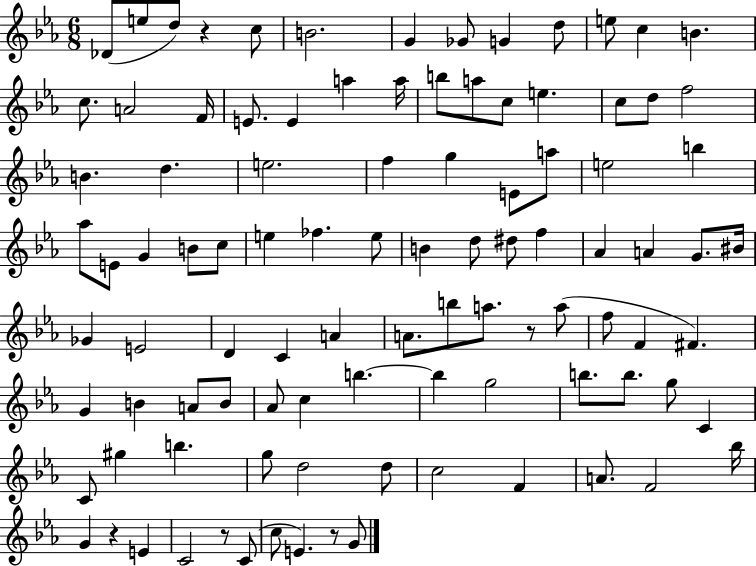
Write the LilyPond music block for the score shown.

{
  \clef treble
  \numericTimeSignature
  \time 6/8
  \key ees \major
  des'8( e''8 d''8) r4 c''8 | b'2. | g'4 ges'8 g'4 d''8 | e''8 c''4 b'4. | \break c''8. a'2 f'16 | e'8. e'4 a''4 a''16 | b''8 a''8 c''8 e''4. | c''8 d''8 f''2 | \break b'4. d''4. | e''2. | f''4 g''4 e'8 a''8 | e''2 b''4 | \break aes''8 e'8 g'4 b'8 c''8 | e''4 fes''4. e''8 | b'4 d''8 dis''8 f''4 | aes'4 a'4 g'8. bis'16 | \break ges'4 e'2 | d'4 c'4 a'4 | a'8. b''8 a''8. r8 a''8( | f''8 f'4 fis'4.) | \break g'4 b'4 a'8 b'8 | aes'8 c''4 b''4.~ | b''4 g''2 | b''8. b''8. g''8 c'4 | \break c'8 gis''4 b''4. | g''8 d''2 d''8 | c''2 f'4 | a'8. f'2 bes''16 | \break g'4 r4 e'4 | c'2 r8 c'8( | c''8 e'4.) r8 g'8 | \bar "|."
}